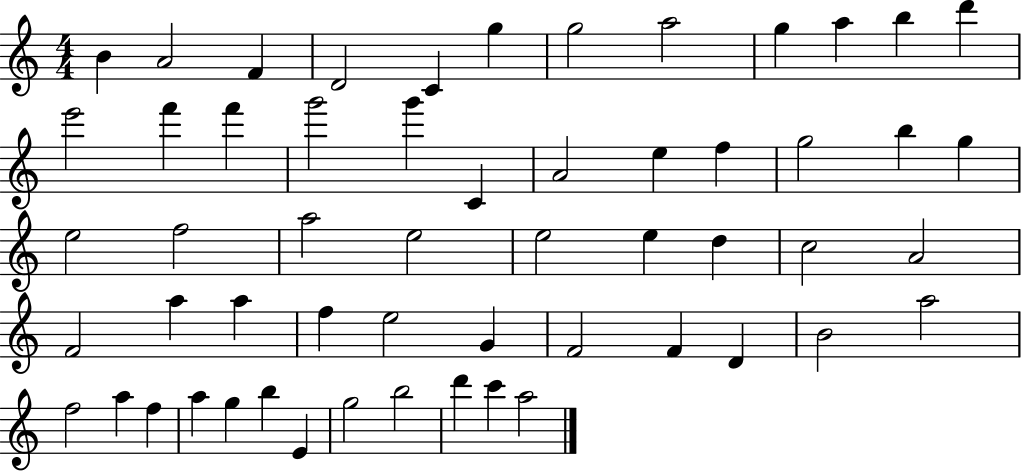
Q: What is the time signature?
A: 4/4